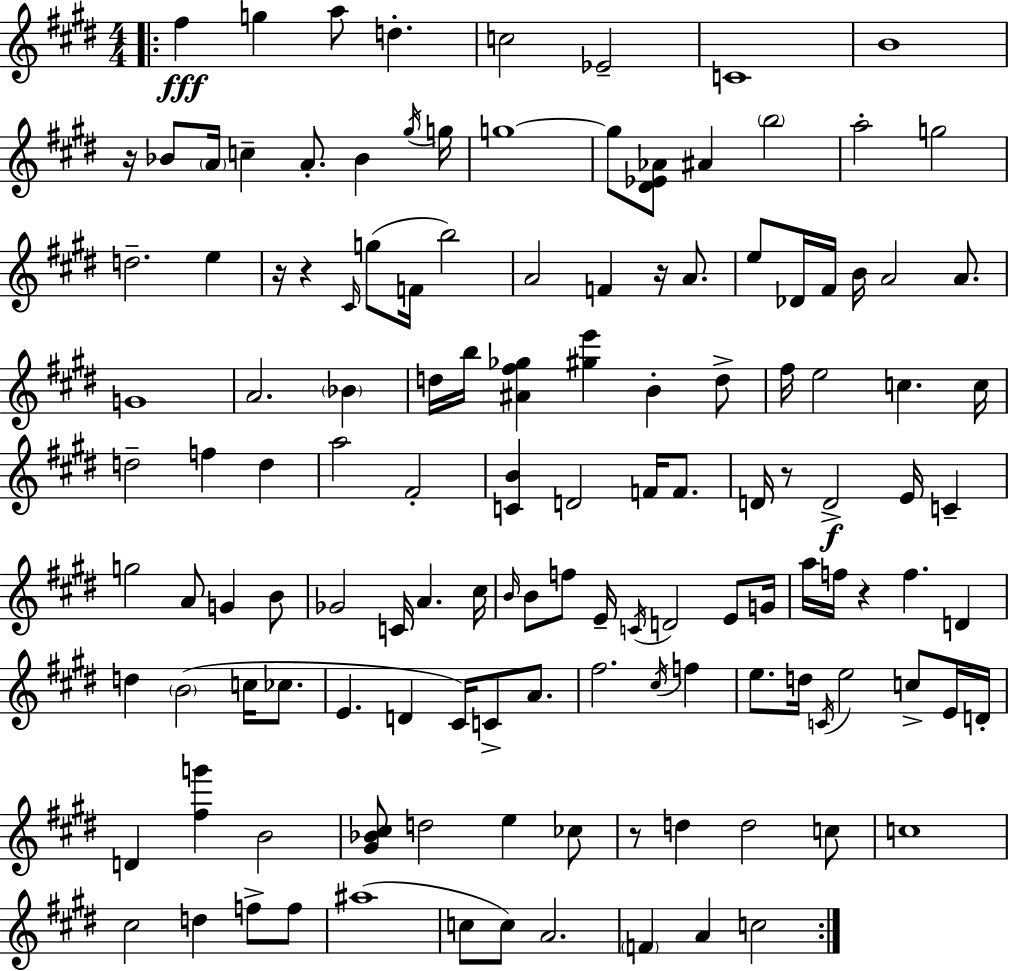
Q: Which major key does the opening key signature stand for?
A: E major